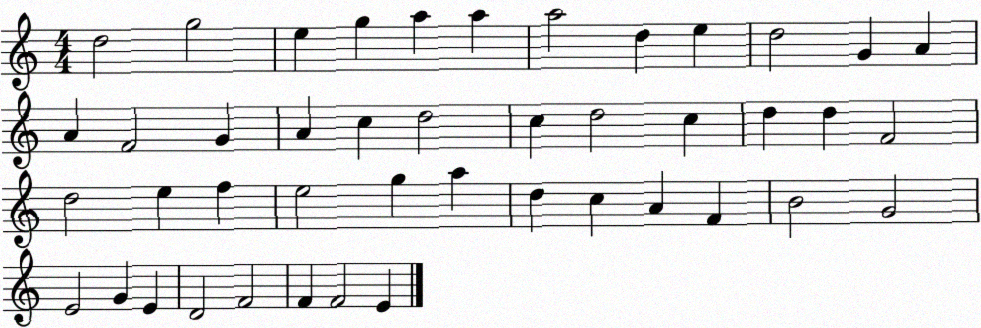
X:1
T:
M:4/4
L:1/8
K:C
d4 g4 | e2 g2 a2 a2 | a4 d2 e2 | d4 G2 A2 |
A2 F4 G2 | A2 c2 d4 | c2 d4 c2 | d2 d2 F4 |
d4 e2 f2 | e4 g2 a2 | d2 c2 A2 F2 | B4 G4 |
E4 G2 E2 | D4 F4 | F2 F4 E2 |]